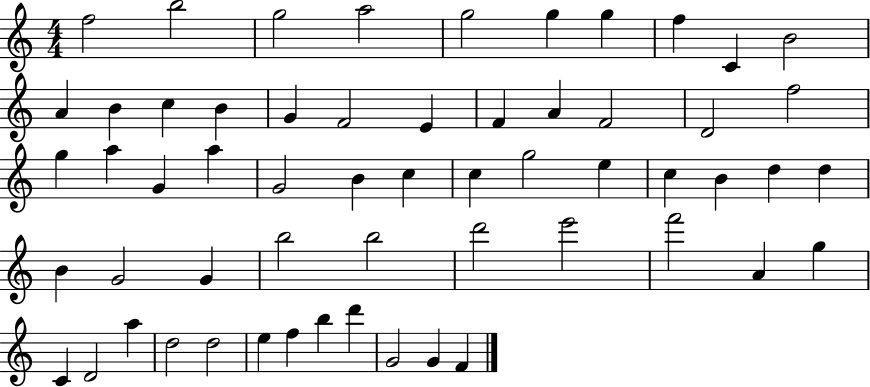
{
  \clef treble
  \numericTimeSignature
  \time 4/4
  \key c \major
  f''2 b''2 | g''2 a''2 | g''2 g''4 g''4 | f''4 c'4 b'2 | \break a'4 b'4 c''4 b'4 | g'4 f'2 e'4 | f'4 a'4 f'2 | d'2 f''2 | \break g''4 a''4 g'4 a''4 | g'2 b'4 c''4 | c''4 g''2 e''4 | c''4 b'4 d''4 d''4 | \break b'4 g'2 g'4 | b''2 b''2 | d'''2 e'''2 | f'''2 a'4 g''4 | \break c'4 d'2 a''4 | d''2 d''2 | e''4 f''4 b''4 d'''4 | g'2 g'4 f'4 | \break \bar "|."
}